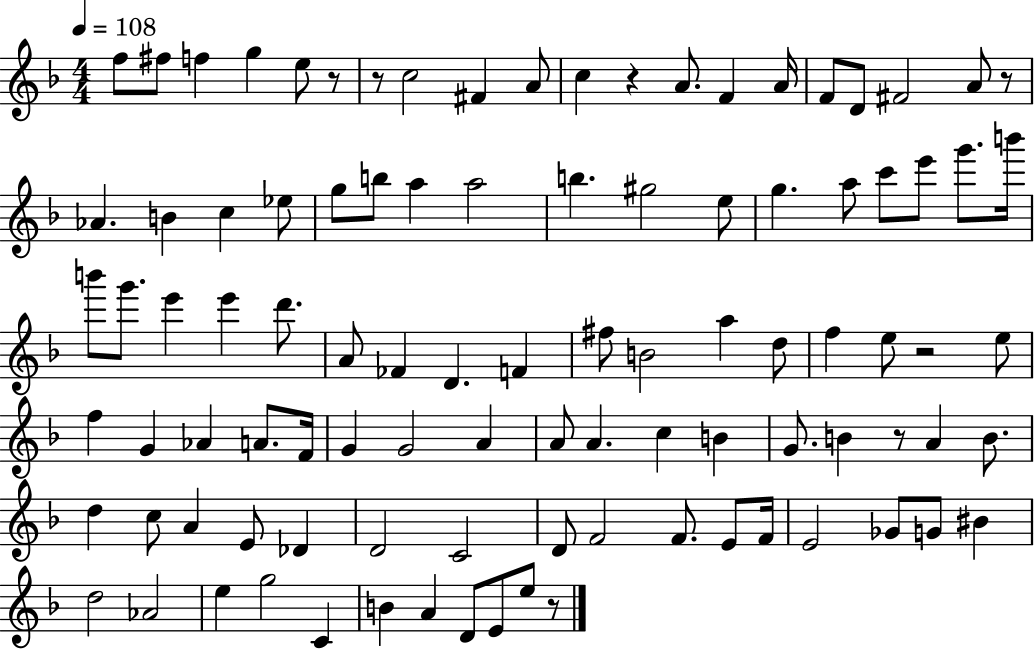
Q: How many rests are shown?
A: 7